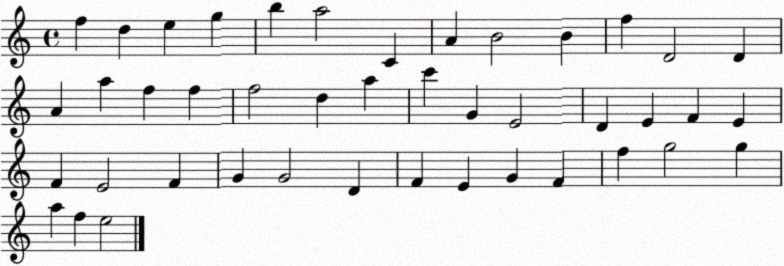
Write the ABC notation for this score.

X:1
T:
M:C
L:1/8
K:C
f2 d2 e2 g2 | b2 a4 C2 | A2 B4 B2 | f2 D4 D2 |
A2 a2 f2 f2 | f4 d2 a2 | c'2 G2 E4 | D2 E2 F2 E2 |
F2 E4 F2 | G2 G4 D2 | F2 E2 G2 F2 | f2 g4 g2 |
a2 f2 e4 |]